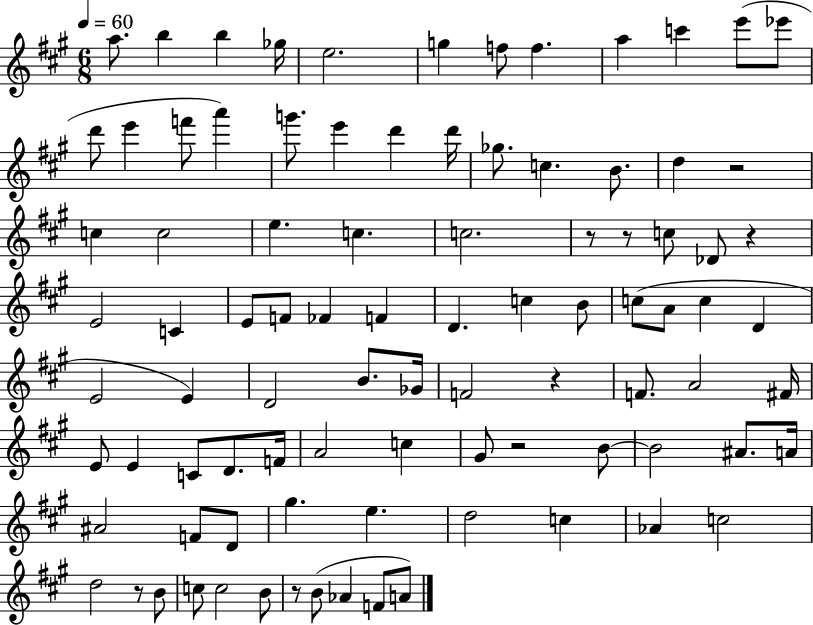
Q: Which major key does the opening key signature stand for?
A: A major